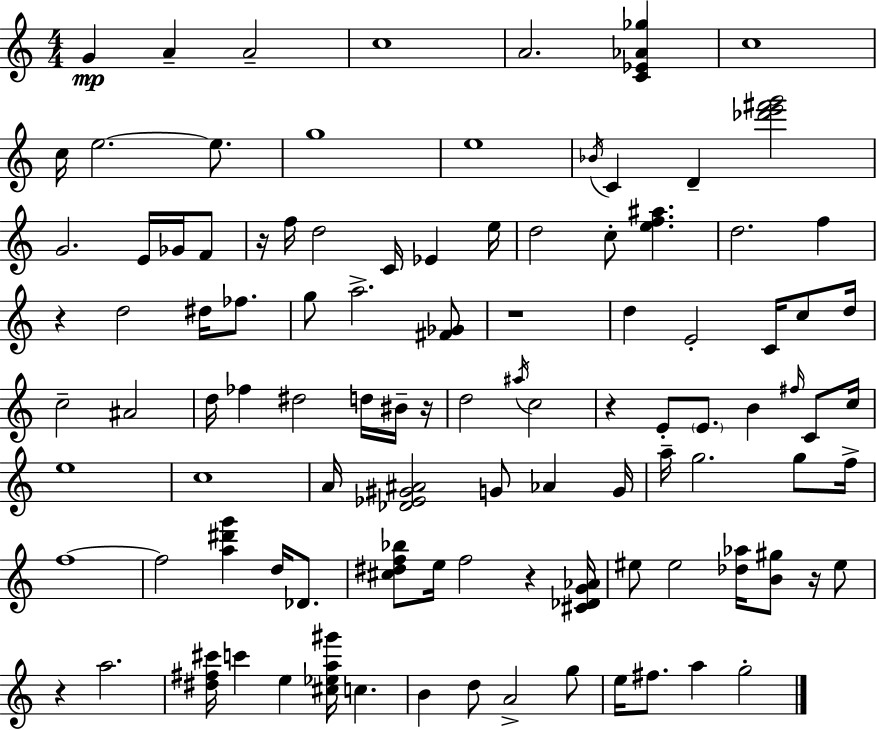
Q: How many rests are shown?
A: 8